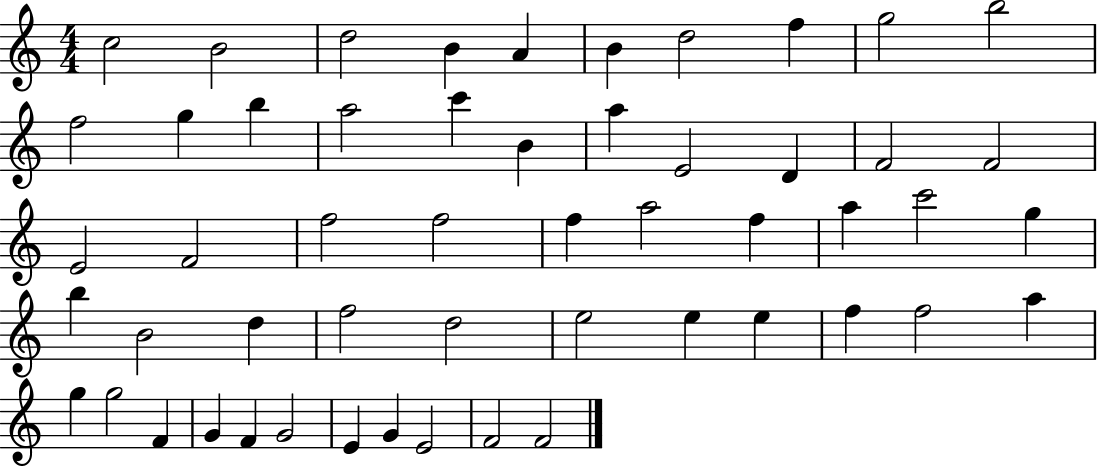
{
  \clef treble
  \numericTimeSignature
  \time 4/4
  \key c \major
  c''2 b'2 | d''2 b'4 a'4 | b'4 d''2 f''4 | g''2 b''2 | \break f''2 g''4 b''4 | a''2 c'''4 b'4 | a''4 e'2 d'4 | f'2 f'2 | \break e'2 f'2 | f''2 f''2 | f''4 a''2 f''4 | a''4 c'''2 g''4 | \break b''4 b'2 d''4 | f''2 d''2 | e''2 e''4 e''4 | f''4 f''2 a''4 | \break g''4 g''2 f'4 | g'4 f'4 g'2 | e'4 g'4 e'2 | f'2 f'2 | \break \bar "|."
}